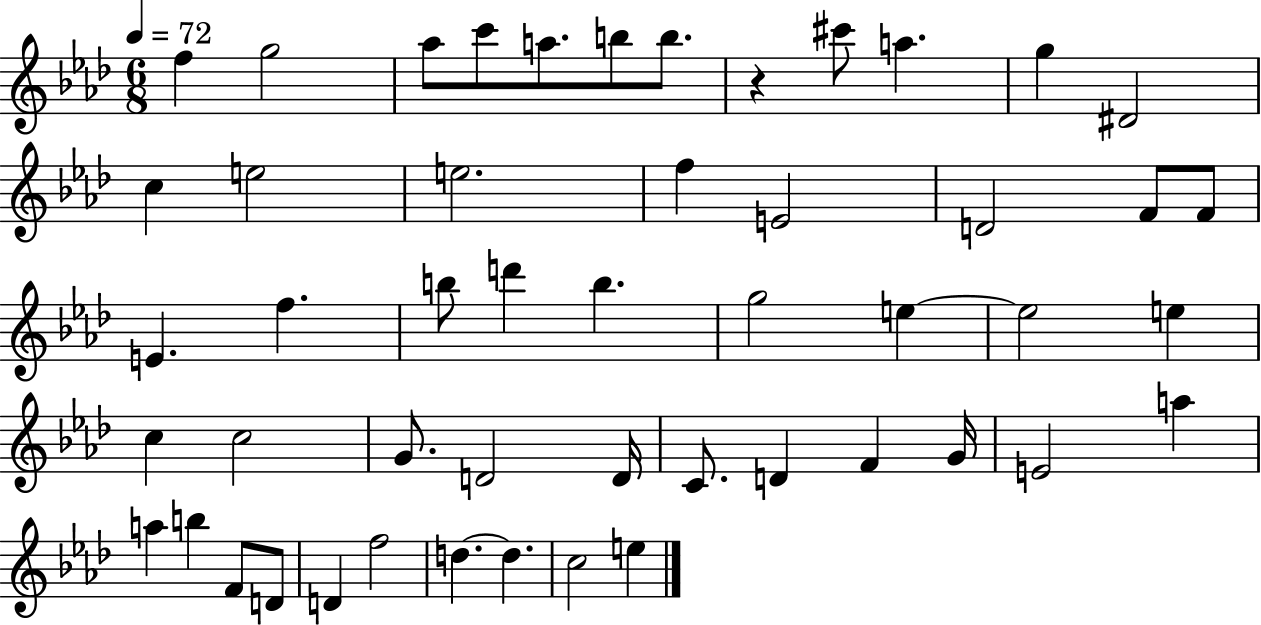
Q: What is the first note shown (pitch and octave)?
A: F5